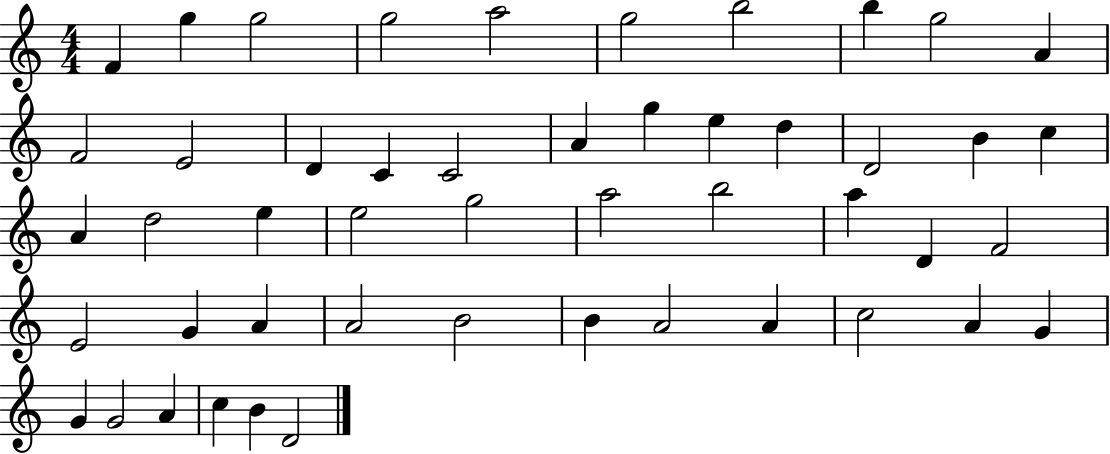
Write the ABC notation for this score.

X:1
T:
M:4/4
L:1/8
K:C
F2 g2 g4 | g4 a4 | g4 b4 | b2 g4 A2 |
F4 E4 | D2 C2 C4 | A2 g2 e2 d2 | D4 B2 c2 |
A2 d4 e2 | e4 g4 | a4 b4 | a2 D2 F4 |
E4 G2 A2 | A4 B4 | B2 A4 A2 | c4 A2 G2 |
G2 G4 A2 | c2 B2 D4 |]